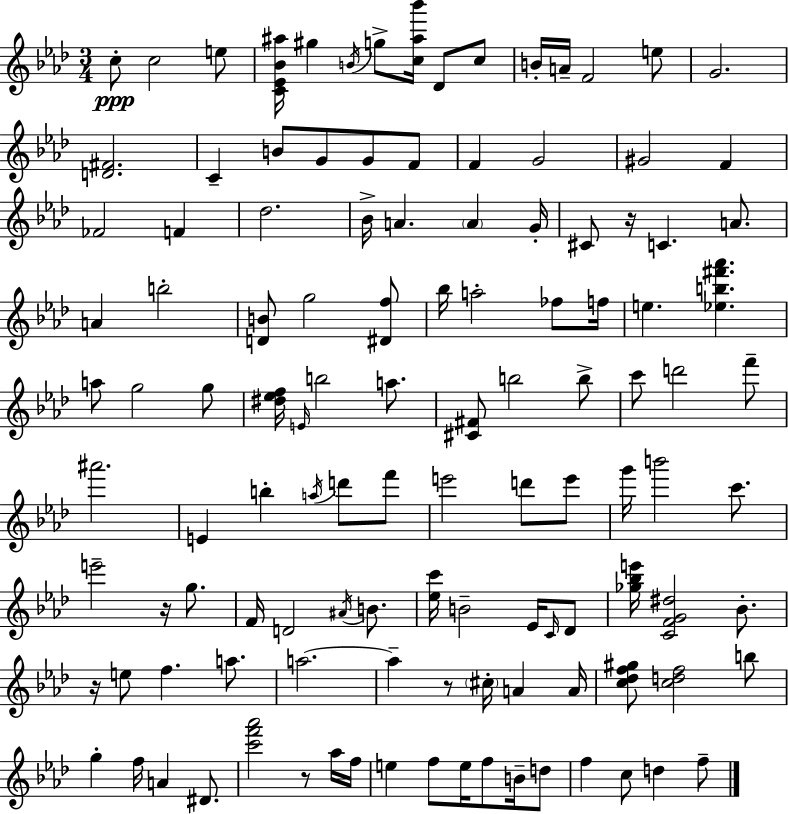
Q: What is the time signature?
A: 3/4